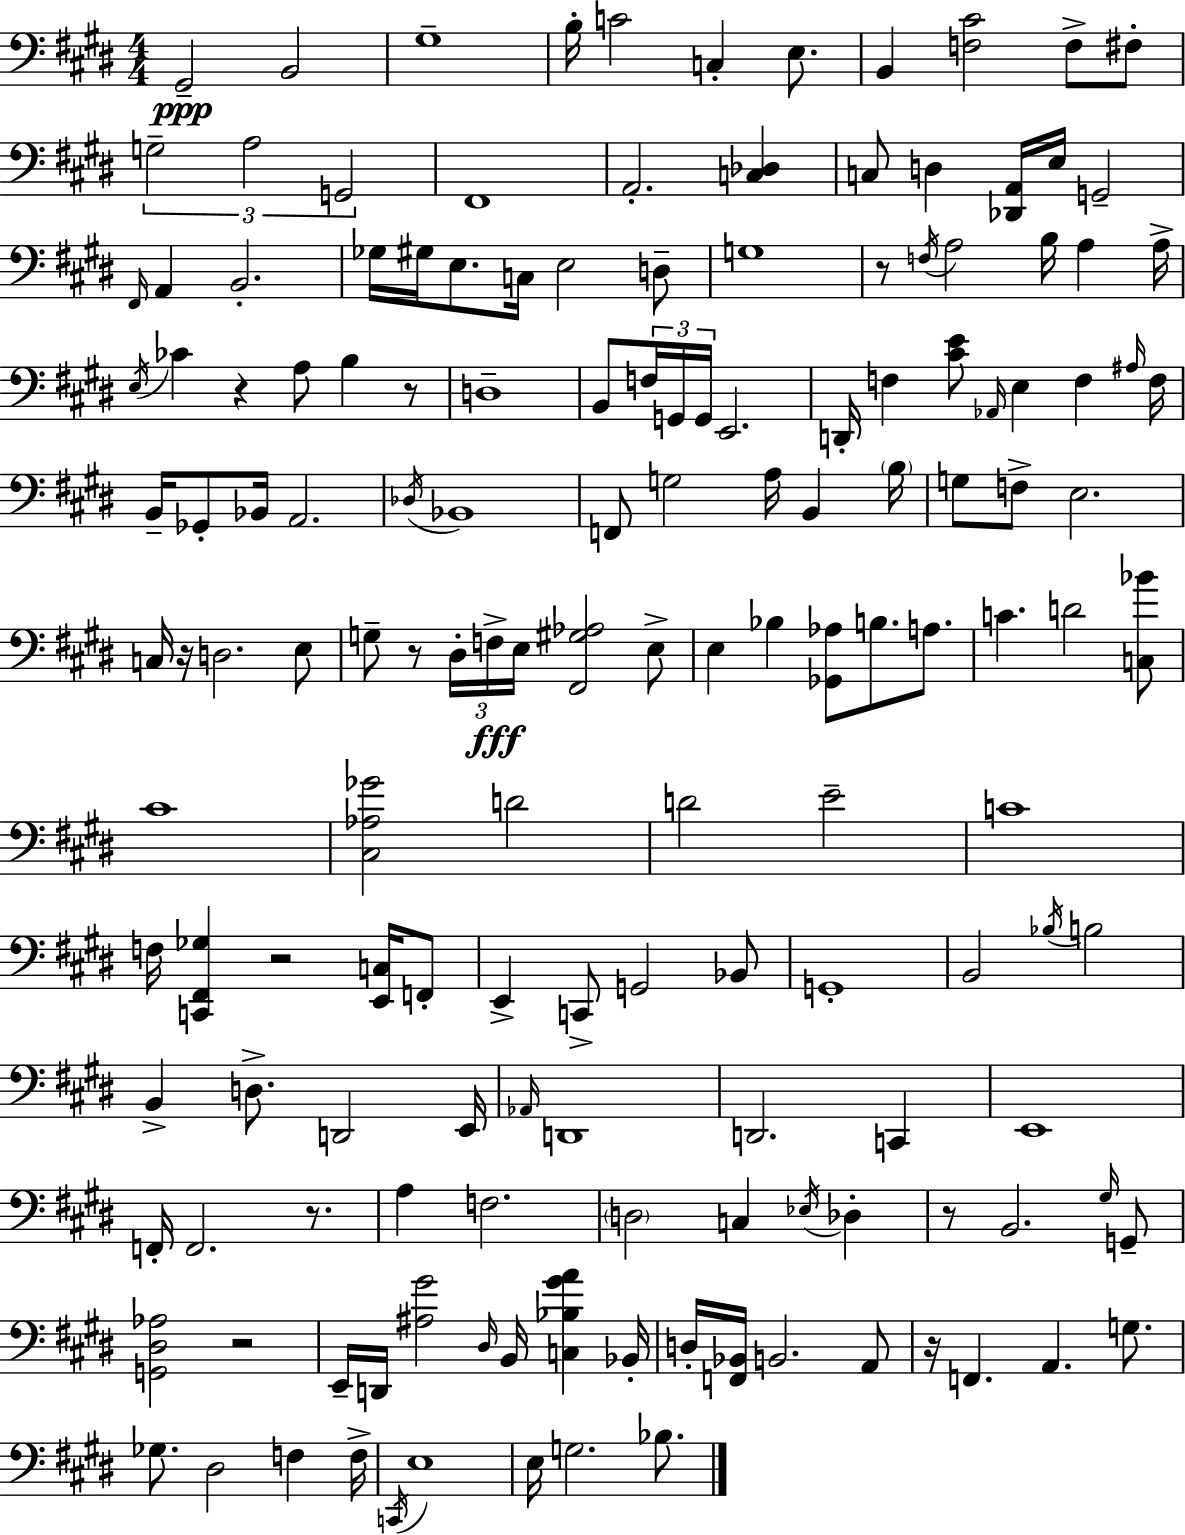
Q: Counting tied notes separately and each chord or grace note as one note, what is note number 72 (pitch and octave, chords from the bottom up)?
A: E3